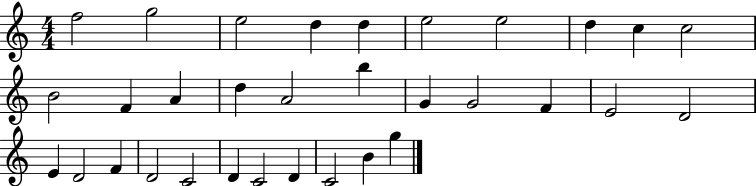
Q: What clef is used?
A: treble